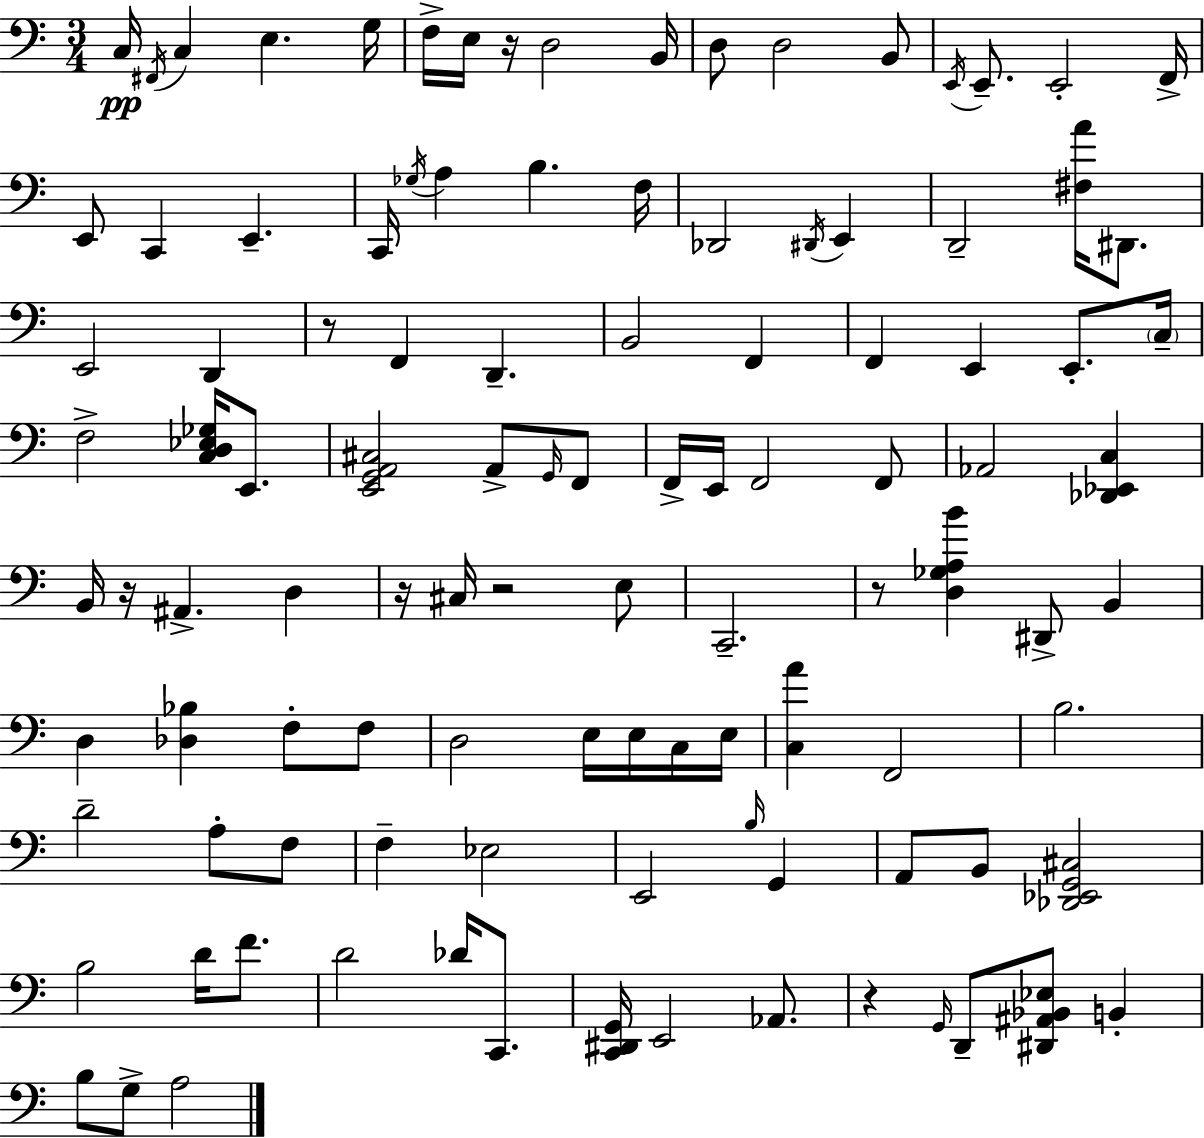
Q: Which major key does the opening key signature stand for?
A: C major